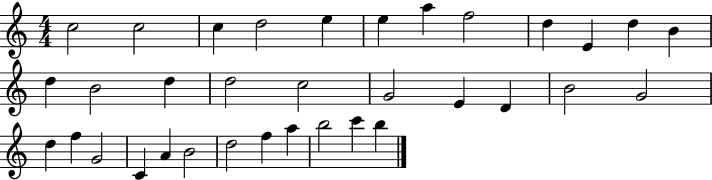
C5/h C5/h C5/q D5/h E5/q E5/q A5/q F5/h D5/q E4/q D5/q B4/q D5/q B4/h D5/q D5/h C5/h G4/h E4/q D4/q B4/h G4/h D5/q F5/q G4/h C4/q A4/q B4/h D5/h F5/q A5/q B5/h C6/q B5/q